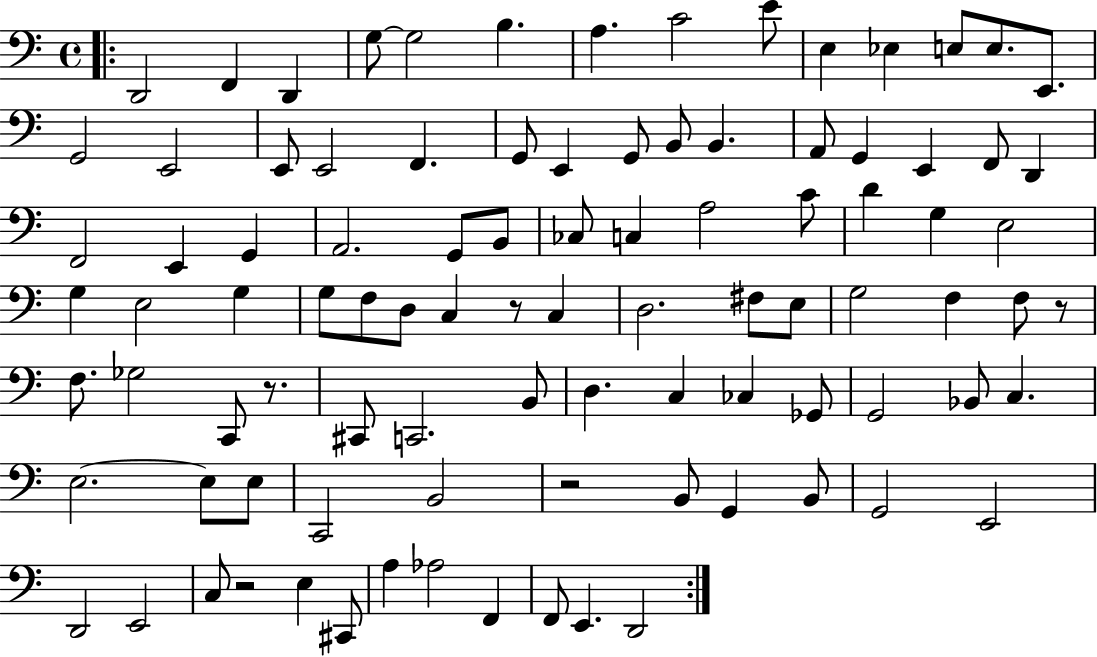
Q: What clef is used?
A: bass